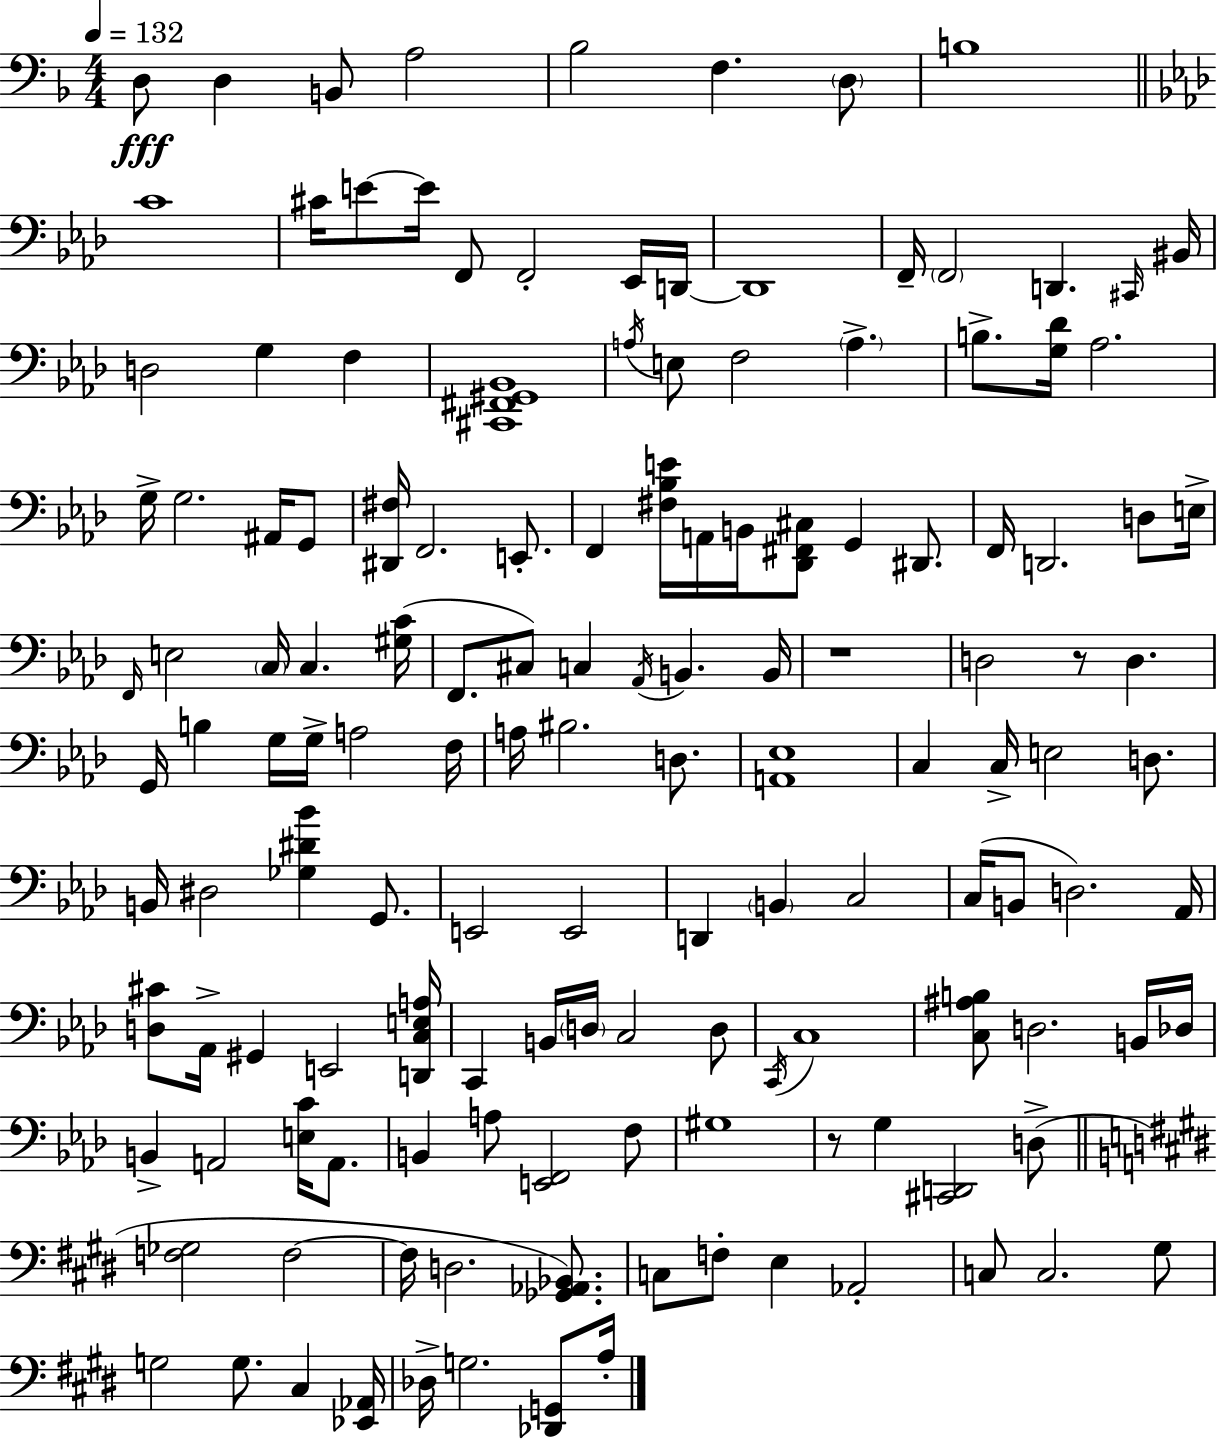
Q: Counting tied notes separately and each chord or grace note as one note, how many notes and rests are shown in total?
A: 142